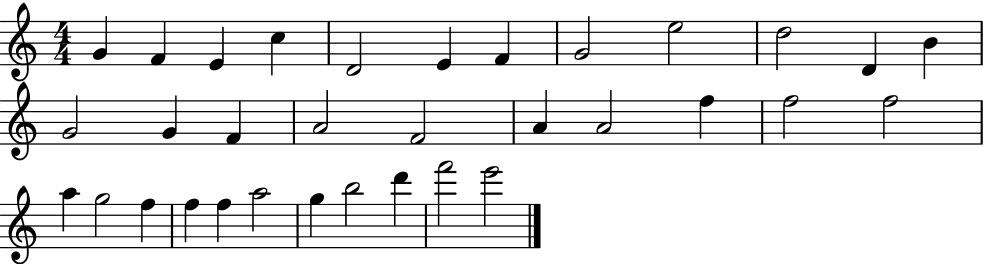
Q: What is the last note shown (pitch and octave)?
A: E6